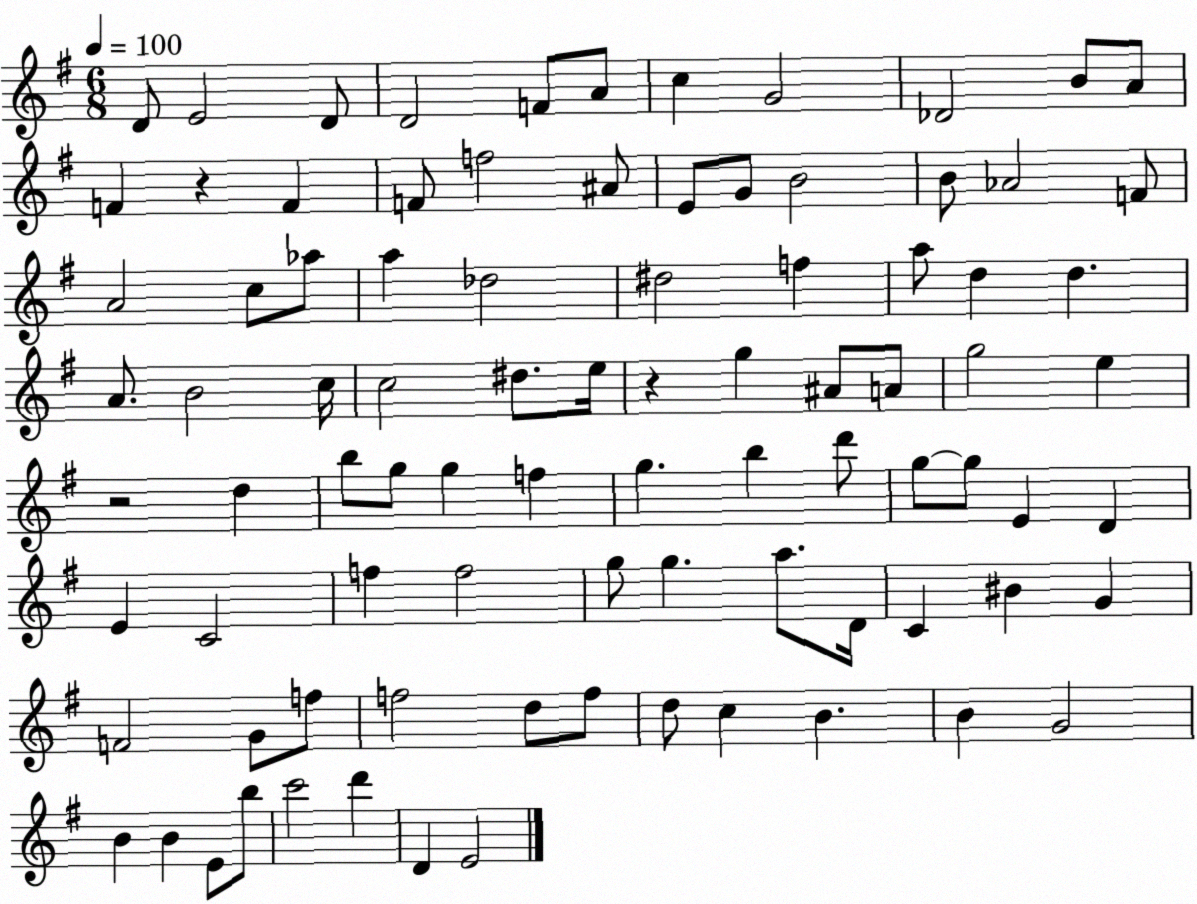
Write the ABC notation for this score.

X:1
T:
M:6/8
L:1/8
Q:1/4=100
K:G
D E4 D | D4 =F A | c2 G4 | _D4 B A |
=F2 z2 =F2 | =F =f4 ^A | E G B4 | B _A4 =F |
A4 c _a | a2 _d4 | ^d4 =f2 | a d2 d3 |
A3/2 B4 c/2 | c4 ^d3/2 e/2 | z2 g2 ^A =A | g4 e2 |
z4 d2 | b g g2 =f2 | g3 b2 d' | g- g E2 D2 |
E2 C4 | =f2 =f4 | g g3 a3/2 D/2 | C2 ^B2 G2 |
=F4 G =f | =f4 d =f | d c2 B3 | B2 G4 |
B2 B2 E b | c'4 d'2 | D2 E4 |]